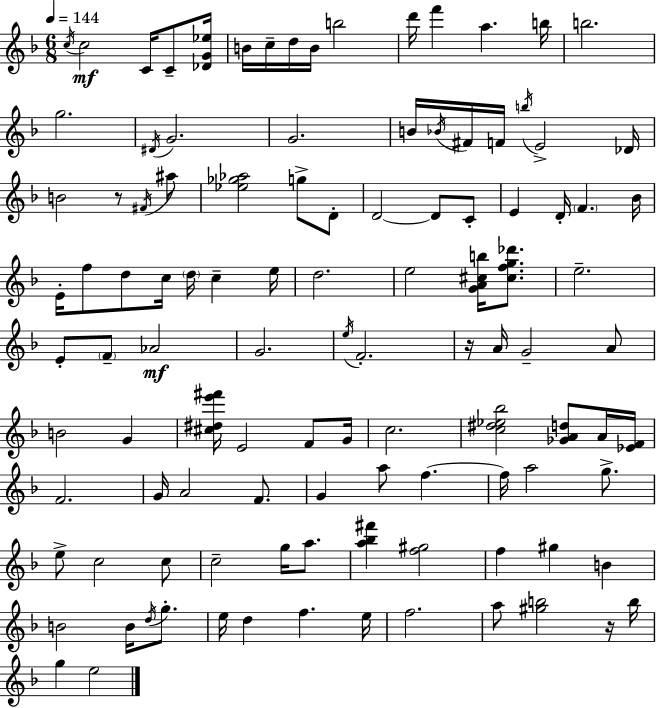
{C5/s} C5/h C4/s C4/e [Db4,G4,Eb5]/s B4/s C5/s D5/s B4/s B5/h D6/s F6/q A5/q. B5/s B5/h. G5/h. {D#4/s} G4/h. G4/h. B4/s {Bb4/s} F#4/s F4/s {B5/s} E4/h Db4/s B4/h R/e {F#4/s} A#5/e [Eb5,Gb5,Ab5]/h G5/e D4/e D4/h D4/e C4/e E4/q D4/s F4/q. Bb4/s E4/s F5/e D5/e C5/s D5/s C5/q E5/s D5/h. E5/h [G4,A4,C#5,B5]/s [C#5,F5,G5,Db6]/e. E5/h. E4/e F4/e Ab4/h G4/h. {E5/s} F4/h. R/s A4/s G4/h A4/e B4/h G4/q [C#5,D#5,E6,F#6]/s E4/h F4/e G4/s C5/h. [C5,D#5,Eb5,Bb5]/h [Gb4,A4,D5]/e A4/s [Eb4,F4]/s F4/h. G4/s A4/h F4/e. G4/q A5/e F5/q. F5/s A5/h G5/e. E5/e C5/h C5/e C5/h G5/s A5/e. [A5,Bb5,F#6]/q [F5,G#5]/h F5/q G#5/q B4/q B4/h B4/s {D5/s} G5/e. E5/s D5/q F5/q. E5/s F5/h. A5/e [G#5,B5]/h R/s B5/s G5/q E5/h